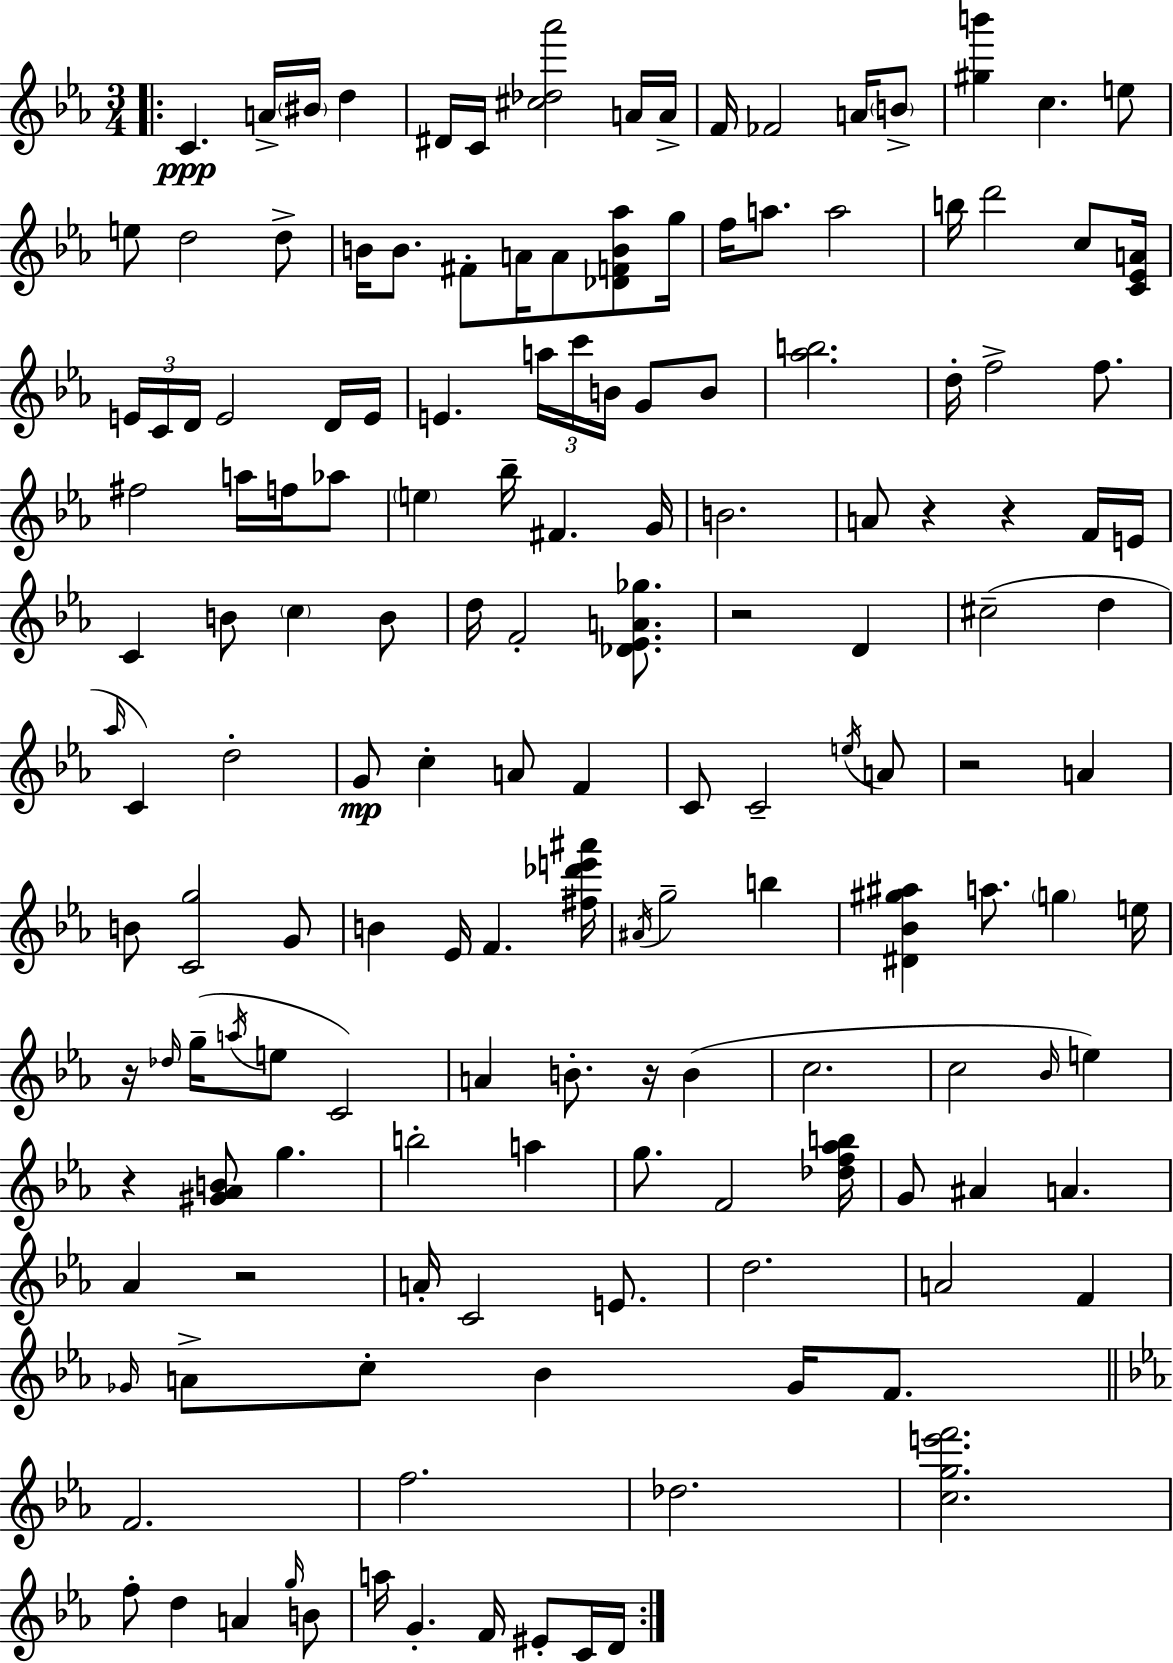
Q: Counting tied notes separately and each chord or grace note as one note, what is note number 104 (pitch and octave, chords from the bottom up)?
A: B4